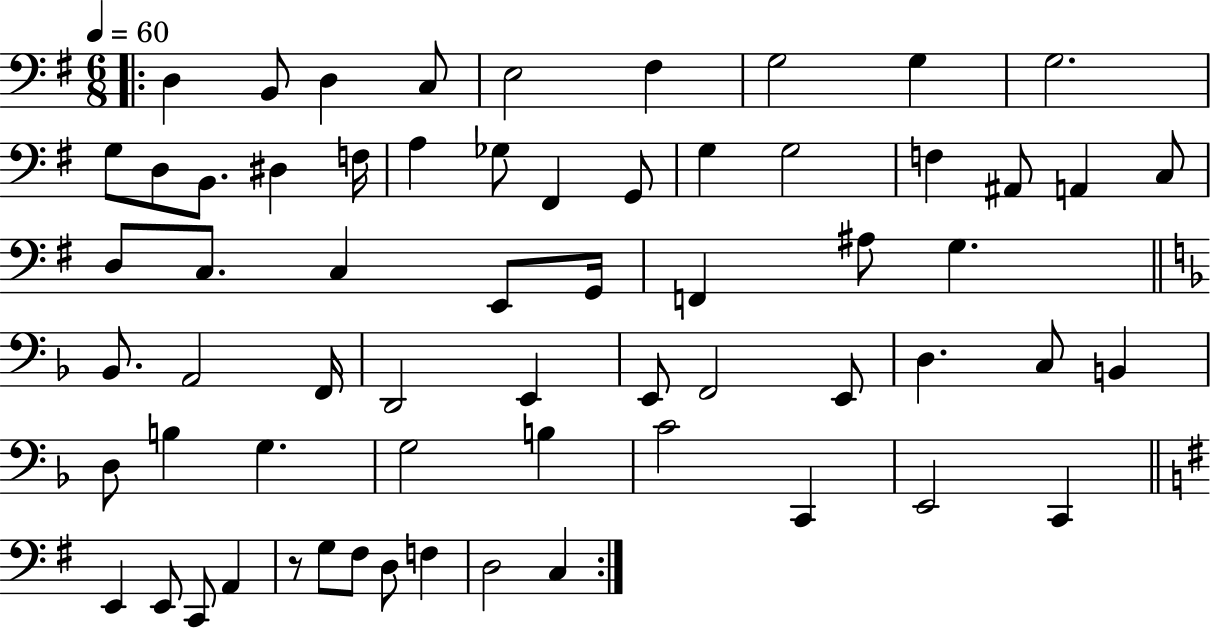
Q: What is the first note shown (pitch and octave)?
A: D3